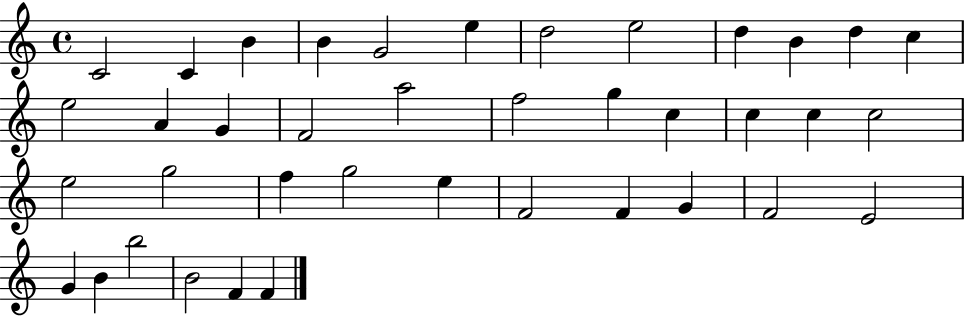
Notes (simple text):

C4/h C4/q B4/q B4/q G4/h E5/q D5/h E5/h D5/q B4/q D5/q C5/q E5/h A4/q G4/q F4/h A5/h F5/h G5/q C5/q C5/q C5/q C5/h E5/h G5/h F5/q G5/h E5/q F4/h F4/q G4/q F4/h E4/h G4/q B4/q B5/h B4/h F4/q F4/q